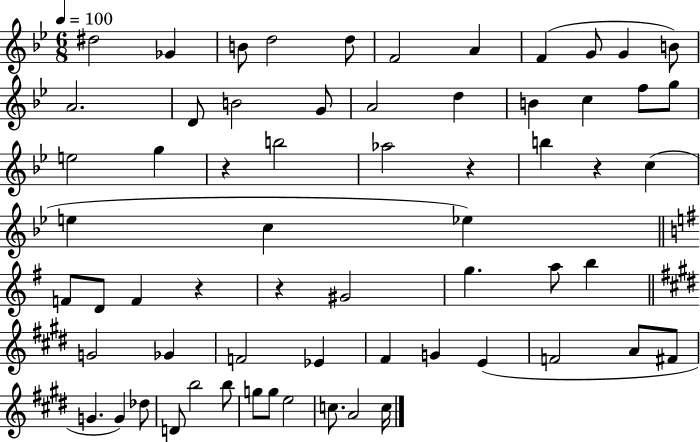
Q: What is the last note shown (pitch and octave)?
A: C5